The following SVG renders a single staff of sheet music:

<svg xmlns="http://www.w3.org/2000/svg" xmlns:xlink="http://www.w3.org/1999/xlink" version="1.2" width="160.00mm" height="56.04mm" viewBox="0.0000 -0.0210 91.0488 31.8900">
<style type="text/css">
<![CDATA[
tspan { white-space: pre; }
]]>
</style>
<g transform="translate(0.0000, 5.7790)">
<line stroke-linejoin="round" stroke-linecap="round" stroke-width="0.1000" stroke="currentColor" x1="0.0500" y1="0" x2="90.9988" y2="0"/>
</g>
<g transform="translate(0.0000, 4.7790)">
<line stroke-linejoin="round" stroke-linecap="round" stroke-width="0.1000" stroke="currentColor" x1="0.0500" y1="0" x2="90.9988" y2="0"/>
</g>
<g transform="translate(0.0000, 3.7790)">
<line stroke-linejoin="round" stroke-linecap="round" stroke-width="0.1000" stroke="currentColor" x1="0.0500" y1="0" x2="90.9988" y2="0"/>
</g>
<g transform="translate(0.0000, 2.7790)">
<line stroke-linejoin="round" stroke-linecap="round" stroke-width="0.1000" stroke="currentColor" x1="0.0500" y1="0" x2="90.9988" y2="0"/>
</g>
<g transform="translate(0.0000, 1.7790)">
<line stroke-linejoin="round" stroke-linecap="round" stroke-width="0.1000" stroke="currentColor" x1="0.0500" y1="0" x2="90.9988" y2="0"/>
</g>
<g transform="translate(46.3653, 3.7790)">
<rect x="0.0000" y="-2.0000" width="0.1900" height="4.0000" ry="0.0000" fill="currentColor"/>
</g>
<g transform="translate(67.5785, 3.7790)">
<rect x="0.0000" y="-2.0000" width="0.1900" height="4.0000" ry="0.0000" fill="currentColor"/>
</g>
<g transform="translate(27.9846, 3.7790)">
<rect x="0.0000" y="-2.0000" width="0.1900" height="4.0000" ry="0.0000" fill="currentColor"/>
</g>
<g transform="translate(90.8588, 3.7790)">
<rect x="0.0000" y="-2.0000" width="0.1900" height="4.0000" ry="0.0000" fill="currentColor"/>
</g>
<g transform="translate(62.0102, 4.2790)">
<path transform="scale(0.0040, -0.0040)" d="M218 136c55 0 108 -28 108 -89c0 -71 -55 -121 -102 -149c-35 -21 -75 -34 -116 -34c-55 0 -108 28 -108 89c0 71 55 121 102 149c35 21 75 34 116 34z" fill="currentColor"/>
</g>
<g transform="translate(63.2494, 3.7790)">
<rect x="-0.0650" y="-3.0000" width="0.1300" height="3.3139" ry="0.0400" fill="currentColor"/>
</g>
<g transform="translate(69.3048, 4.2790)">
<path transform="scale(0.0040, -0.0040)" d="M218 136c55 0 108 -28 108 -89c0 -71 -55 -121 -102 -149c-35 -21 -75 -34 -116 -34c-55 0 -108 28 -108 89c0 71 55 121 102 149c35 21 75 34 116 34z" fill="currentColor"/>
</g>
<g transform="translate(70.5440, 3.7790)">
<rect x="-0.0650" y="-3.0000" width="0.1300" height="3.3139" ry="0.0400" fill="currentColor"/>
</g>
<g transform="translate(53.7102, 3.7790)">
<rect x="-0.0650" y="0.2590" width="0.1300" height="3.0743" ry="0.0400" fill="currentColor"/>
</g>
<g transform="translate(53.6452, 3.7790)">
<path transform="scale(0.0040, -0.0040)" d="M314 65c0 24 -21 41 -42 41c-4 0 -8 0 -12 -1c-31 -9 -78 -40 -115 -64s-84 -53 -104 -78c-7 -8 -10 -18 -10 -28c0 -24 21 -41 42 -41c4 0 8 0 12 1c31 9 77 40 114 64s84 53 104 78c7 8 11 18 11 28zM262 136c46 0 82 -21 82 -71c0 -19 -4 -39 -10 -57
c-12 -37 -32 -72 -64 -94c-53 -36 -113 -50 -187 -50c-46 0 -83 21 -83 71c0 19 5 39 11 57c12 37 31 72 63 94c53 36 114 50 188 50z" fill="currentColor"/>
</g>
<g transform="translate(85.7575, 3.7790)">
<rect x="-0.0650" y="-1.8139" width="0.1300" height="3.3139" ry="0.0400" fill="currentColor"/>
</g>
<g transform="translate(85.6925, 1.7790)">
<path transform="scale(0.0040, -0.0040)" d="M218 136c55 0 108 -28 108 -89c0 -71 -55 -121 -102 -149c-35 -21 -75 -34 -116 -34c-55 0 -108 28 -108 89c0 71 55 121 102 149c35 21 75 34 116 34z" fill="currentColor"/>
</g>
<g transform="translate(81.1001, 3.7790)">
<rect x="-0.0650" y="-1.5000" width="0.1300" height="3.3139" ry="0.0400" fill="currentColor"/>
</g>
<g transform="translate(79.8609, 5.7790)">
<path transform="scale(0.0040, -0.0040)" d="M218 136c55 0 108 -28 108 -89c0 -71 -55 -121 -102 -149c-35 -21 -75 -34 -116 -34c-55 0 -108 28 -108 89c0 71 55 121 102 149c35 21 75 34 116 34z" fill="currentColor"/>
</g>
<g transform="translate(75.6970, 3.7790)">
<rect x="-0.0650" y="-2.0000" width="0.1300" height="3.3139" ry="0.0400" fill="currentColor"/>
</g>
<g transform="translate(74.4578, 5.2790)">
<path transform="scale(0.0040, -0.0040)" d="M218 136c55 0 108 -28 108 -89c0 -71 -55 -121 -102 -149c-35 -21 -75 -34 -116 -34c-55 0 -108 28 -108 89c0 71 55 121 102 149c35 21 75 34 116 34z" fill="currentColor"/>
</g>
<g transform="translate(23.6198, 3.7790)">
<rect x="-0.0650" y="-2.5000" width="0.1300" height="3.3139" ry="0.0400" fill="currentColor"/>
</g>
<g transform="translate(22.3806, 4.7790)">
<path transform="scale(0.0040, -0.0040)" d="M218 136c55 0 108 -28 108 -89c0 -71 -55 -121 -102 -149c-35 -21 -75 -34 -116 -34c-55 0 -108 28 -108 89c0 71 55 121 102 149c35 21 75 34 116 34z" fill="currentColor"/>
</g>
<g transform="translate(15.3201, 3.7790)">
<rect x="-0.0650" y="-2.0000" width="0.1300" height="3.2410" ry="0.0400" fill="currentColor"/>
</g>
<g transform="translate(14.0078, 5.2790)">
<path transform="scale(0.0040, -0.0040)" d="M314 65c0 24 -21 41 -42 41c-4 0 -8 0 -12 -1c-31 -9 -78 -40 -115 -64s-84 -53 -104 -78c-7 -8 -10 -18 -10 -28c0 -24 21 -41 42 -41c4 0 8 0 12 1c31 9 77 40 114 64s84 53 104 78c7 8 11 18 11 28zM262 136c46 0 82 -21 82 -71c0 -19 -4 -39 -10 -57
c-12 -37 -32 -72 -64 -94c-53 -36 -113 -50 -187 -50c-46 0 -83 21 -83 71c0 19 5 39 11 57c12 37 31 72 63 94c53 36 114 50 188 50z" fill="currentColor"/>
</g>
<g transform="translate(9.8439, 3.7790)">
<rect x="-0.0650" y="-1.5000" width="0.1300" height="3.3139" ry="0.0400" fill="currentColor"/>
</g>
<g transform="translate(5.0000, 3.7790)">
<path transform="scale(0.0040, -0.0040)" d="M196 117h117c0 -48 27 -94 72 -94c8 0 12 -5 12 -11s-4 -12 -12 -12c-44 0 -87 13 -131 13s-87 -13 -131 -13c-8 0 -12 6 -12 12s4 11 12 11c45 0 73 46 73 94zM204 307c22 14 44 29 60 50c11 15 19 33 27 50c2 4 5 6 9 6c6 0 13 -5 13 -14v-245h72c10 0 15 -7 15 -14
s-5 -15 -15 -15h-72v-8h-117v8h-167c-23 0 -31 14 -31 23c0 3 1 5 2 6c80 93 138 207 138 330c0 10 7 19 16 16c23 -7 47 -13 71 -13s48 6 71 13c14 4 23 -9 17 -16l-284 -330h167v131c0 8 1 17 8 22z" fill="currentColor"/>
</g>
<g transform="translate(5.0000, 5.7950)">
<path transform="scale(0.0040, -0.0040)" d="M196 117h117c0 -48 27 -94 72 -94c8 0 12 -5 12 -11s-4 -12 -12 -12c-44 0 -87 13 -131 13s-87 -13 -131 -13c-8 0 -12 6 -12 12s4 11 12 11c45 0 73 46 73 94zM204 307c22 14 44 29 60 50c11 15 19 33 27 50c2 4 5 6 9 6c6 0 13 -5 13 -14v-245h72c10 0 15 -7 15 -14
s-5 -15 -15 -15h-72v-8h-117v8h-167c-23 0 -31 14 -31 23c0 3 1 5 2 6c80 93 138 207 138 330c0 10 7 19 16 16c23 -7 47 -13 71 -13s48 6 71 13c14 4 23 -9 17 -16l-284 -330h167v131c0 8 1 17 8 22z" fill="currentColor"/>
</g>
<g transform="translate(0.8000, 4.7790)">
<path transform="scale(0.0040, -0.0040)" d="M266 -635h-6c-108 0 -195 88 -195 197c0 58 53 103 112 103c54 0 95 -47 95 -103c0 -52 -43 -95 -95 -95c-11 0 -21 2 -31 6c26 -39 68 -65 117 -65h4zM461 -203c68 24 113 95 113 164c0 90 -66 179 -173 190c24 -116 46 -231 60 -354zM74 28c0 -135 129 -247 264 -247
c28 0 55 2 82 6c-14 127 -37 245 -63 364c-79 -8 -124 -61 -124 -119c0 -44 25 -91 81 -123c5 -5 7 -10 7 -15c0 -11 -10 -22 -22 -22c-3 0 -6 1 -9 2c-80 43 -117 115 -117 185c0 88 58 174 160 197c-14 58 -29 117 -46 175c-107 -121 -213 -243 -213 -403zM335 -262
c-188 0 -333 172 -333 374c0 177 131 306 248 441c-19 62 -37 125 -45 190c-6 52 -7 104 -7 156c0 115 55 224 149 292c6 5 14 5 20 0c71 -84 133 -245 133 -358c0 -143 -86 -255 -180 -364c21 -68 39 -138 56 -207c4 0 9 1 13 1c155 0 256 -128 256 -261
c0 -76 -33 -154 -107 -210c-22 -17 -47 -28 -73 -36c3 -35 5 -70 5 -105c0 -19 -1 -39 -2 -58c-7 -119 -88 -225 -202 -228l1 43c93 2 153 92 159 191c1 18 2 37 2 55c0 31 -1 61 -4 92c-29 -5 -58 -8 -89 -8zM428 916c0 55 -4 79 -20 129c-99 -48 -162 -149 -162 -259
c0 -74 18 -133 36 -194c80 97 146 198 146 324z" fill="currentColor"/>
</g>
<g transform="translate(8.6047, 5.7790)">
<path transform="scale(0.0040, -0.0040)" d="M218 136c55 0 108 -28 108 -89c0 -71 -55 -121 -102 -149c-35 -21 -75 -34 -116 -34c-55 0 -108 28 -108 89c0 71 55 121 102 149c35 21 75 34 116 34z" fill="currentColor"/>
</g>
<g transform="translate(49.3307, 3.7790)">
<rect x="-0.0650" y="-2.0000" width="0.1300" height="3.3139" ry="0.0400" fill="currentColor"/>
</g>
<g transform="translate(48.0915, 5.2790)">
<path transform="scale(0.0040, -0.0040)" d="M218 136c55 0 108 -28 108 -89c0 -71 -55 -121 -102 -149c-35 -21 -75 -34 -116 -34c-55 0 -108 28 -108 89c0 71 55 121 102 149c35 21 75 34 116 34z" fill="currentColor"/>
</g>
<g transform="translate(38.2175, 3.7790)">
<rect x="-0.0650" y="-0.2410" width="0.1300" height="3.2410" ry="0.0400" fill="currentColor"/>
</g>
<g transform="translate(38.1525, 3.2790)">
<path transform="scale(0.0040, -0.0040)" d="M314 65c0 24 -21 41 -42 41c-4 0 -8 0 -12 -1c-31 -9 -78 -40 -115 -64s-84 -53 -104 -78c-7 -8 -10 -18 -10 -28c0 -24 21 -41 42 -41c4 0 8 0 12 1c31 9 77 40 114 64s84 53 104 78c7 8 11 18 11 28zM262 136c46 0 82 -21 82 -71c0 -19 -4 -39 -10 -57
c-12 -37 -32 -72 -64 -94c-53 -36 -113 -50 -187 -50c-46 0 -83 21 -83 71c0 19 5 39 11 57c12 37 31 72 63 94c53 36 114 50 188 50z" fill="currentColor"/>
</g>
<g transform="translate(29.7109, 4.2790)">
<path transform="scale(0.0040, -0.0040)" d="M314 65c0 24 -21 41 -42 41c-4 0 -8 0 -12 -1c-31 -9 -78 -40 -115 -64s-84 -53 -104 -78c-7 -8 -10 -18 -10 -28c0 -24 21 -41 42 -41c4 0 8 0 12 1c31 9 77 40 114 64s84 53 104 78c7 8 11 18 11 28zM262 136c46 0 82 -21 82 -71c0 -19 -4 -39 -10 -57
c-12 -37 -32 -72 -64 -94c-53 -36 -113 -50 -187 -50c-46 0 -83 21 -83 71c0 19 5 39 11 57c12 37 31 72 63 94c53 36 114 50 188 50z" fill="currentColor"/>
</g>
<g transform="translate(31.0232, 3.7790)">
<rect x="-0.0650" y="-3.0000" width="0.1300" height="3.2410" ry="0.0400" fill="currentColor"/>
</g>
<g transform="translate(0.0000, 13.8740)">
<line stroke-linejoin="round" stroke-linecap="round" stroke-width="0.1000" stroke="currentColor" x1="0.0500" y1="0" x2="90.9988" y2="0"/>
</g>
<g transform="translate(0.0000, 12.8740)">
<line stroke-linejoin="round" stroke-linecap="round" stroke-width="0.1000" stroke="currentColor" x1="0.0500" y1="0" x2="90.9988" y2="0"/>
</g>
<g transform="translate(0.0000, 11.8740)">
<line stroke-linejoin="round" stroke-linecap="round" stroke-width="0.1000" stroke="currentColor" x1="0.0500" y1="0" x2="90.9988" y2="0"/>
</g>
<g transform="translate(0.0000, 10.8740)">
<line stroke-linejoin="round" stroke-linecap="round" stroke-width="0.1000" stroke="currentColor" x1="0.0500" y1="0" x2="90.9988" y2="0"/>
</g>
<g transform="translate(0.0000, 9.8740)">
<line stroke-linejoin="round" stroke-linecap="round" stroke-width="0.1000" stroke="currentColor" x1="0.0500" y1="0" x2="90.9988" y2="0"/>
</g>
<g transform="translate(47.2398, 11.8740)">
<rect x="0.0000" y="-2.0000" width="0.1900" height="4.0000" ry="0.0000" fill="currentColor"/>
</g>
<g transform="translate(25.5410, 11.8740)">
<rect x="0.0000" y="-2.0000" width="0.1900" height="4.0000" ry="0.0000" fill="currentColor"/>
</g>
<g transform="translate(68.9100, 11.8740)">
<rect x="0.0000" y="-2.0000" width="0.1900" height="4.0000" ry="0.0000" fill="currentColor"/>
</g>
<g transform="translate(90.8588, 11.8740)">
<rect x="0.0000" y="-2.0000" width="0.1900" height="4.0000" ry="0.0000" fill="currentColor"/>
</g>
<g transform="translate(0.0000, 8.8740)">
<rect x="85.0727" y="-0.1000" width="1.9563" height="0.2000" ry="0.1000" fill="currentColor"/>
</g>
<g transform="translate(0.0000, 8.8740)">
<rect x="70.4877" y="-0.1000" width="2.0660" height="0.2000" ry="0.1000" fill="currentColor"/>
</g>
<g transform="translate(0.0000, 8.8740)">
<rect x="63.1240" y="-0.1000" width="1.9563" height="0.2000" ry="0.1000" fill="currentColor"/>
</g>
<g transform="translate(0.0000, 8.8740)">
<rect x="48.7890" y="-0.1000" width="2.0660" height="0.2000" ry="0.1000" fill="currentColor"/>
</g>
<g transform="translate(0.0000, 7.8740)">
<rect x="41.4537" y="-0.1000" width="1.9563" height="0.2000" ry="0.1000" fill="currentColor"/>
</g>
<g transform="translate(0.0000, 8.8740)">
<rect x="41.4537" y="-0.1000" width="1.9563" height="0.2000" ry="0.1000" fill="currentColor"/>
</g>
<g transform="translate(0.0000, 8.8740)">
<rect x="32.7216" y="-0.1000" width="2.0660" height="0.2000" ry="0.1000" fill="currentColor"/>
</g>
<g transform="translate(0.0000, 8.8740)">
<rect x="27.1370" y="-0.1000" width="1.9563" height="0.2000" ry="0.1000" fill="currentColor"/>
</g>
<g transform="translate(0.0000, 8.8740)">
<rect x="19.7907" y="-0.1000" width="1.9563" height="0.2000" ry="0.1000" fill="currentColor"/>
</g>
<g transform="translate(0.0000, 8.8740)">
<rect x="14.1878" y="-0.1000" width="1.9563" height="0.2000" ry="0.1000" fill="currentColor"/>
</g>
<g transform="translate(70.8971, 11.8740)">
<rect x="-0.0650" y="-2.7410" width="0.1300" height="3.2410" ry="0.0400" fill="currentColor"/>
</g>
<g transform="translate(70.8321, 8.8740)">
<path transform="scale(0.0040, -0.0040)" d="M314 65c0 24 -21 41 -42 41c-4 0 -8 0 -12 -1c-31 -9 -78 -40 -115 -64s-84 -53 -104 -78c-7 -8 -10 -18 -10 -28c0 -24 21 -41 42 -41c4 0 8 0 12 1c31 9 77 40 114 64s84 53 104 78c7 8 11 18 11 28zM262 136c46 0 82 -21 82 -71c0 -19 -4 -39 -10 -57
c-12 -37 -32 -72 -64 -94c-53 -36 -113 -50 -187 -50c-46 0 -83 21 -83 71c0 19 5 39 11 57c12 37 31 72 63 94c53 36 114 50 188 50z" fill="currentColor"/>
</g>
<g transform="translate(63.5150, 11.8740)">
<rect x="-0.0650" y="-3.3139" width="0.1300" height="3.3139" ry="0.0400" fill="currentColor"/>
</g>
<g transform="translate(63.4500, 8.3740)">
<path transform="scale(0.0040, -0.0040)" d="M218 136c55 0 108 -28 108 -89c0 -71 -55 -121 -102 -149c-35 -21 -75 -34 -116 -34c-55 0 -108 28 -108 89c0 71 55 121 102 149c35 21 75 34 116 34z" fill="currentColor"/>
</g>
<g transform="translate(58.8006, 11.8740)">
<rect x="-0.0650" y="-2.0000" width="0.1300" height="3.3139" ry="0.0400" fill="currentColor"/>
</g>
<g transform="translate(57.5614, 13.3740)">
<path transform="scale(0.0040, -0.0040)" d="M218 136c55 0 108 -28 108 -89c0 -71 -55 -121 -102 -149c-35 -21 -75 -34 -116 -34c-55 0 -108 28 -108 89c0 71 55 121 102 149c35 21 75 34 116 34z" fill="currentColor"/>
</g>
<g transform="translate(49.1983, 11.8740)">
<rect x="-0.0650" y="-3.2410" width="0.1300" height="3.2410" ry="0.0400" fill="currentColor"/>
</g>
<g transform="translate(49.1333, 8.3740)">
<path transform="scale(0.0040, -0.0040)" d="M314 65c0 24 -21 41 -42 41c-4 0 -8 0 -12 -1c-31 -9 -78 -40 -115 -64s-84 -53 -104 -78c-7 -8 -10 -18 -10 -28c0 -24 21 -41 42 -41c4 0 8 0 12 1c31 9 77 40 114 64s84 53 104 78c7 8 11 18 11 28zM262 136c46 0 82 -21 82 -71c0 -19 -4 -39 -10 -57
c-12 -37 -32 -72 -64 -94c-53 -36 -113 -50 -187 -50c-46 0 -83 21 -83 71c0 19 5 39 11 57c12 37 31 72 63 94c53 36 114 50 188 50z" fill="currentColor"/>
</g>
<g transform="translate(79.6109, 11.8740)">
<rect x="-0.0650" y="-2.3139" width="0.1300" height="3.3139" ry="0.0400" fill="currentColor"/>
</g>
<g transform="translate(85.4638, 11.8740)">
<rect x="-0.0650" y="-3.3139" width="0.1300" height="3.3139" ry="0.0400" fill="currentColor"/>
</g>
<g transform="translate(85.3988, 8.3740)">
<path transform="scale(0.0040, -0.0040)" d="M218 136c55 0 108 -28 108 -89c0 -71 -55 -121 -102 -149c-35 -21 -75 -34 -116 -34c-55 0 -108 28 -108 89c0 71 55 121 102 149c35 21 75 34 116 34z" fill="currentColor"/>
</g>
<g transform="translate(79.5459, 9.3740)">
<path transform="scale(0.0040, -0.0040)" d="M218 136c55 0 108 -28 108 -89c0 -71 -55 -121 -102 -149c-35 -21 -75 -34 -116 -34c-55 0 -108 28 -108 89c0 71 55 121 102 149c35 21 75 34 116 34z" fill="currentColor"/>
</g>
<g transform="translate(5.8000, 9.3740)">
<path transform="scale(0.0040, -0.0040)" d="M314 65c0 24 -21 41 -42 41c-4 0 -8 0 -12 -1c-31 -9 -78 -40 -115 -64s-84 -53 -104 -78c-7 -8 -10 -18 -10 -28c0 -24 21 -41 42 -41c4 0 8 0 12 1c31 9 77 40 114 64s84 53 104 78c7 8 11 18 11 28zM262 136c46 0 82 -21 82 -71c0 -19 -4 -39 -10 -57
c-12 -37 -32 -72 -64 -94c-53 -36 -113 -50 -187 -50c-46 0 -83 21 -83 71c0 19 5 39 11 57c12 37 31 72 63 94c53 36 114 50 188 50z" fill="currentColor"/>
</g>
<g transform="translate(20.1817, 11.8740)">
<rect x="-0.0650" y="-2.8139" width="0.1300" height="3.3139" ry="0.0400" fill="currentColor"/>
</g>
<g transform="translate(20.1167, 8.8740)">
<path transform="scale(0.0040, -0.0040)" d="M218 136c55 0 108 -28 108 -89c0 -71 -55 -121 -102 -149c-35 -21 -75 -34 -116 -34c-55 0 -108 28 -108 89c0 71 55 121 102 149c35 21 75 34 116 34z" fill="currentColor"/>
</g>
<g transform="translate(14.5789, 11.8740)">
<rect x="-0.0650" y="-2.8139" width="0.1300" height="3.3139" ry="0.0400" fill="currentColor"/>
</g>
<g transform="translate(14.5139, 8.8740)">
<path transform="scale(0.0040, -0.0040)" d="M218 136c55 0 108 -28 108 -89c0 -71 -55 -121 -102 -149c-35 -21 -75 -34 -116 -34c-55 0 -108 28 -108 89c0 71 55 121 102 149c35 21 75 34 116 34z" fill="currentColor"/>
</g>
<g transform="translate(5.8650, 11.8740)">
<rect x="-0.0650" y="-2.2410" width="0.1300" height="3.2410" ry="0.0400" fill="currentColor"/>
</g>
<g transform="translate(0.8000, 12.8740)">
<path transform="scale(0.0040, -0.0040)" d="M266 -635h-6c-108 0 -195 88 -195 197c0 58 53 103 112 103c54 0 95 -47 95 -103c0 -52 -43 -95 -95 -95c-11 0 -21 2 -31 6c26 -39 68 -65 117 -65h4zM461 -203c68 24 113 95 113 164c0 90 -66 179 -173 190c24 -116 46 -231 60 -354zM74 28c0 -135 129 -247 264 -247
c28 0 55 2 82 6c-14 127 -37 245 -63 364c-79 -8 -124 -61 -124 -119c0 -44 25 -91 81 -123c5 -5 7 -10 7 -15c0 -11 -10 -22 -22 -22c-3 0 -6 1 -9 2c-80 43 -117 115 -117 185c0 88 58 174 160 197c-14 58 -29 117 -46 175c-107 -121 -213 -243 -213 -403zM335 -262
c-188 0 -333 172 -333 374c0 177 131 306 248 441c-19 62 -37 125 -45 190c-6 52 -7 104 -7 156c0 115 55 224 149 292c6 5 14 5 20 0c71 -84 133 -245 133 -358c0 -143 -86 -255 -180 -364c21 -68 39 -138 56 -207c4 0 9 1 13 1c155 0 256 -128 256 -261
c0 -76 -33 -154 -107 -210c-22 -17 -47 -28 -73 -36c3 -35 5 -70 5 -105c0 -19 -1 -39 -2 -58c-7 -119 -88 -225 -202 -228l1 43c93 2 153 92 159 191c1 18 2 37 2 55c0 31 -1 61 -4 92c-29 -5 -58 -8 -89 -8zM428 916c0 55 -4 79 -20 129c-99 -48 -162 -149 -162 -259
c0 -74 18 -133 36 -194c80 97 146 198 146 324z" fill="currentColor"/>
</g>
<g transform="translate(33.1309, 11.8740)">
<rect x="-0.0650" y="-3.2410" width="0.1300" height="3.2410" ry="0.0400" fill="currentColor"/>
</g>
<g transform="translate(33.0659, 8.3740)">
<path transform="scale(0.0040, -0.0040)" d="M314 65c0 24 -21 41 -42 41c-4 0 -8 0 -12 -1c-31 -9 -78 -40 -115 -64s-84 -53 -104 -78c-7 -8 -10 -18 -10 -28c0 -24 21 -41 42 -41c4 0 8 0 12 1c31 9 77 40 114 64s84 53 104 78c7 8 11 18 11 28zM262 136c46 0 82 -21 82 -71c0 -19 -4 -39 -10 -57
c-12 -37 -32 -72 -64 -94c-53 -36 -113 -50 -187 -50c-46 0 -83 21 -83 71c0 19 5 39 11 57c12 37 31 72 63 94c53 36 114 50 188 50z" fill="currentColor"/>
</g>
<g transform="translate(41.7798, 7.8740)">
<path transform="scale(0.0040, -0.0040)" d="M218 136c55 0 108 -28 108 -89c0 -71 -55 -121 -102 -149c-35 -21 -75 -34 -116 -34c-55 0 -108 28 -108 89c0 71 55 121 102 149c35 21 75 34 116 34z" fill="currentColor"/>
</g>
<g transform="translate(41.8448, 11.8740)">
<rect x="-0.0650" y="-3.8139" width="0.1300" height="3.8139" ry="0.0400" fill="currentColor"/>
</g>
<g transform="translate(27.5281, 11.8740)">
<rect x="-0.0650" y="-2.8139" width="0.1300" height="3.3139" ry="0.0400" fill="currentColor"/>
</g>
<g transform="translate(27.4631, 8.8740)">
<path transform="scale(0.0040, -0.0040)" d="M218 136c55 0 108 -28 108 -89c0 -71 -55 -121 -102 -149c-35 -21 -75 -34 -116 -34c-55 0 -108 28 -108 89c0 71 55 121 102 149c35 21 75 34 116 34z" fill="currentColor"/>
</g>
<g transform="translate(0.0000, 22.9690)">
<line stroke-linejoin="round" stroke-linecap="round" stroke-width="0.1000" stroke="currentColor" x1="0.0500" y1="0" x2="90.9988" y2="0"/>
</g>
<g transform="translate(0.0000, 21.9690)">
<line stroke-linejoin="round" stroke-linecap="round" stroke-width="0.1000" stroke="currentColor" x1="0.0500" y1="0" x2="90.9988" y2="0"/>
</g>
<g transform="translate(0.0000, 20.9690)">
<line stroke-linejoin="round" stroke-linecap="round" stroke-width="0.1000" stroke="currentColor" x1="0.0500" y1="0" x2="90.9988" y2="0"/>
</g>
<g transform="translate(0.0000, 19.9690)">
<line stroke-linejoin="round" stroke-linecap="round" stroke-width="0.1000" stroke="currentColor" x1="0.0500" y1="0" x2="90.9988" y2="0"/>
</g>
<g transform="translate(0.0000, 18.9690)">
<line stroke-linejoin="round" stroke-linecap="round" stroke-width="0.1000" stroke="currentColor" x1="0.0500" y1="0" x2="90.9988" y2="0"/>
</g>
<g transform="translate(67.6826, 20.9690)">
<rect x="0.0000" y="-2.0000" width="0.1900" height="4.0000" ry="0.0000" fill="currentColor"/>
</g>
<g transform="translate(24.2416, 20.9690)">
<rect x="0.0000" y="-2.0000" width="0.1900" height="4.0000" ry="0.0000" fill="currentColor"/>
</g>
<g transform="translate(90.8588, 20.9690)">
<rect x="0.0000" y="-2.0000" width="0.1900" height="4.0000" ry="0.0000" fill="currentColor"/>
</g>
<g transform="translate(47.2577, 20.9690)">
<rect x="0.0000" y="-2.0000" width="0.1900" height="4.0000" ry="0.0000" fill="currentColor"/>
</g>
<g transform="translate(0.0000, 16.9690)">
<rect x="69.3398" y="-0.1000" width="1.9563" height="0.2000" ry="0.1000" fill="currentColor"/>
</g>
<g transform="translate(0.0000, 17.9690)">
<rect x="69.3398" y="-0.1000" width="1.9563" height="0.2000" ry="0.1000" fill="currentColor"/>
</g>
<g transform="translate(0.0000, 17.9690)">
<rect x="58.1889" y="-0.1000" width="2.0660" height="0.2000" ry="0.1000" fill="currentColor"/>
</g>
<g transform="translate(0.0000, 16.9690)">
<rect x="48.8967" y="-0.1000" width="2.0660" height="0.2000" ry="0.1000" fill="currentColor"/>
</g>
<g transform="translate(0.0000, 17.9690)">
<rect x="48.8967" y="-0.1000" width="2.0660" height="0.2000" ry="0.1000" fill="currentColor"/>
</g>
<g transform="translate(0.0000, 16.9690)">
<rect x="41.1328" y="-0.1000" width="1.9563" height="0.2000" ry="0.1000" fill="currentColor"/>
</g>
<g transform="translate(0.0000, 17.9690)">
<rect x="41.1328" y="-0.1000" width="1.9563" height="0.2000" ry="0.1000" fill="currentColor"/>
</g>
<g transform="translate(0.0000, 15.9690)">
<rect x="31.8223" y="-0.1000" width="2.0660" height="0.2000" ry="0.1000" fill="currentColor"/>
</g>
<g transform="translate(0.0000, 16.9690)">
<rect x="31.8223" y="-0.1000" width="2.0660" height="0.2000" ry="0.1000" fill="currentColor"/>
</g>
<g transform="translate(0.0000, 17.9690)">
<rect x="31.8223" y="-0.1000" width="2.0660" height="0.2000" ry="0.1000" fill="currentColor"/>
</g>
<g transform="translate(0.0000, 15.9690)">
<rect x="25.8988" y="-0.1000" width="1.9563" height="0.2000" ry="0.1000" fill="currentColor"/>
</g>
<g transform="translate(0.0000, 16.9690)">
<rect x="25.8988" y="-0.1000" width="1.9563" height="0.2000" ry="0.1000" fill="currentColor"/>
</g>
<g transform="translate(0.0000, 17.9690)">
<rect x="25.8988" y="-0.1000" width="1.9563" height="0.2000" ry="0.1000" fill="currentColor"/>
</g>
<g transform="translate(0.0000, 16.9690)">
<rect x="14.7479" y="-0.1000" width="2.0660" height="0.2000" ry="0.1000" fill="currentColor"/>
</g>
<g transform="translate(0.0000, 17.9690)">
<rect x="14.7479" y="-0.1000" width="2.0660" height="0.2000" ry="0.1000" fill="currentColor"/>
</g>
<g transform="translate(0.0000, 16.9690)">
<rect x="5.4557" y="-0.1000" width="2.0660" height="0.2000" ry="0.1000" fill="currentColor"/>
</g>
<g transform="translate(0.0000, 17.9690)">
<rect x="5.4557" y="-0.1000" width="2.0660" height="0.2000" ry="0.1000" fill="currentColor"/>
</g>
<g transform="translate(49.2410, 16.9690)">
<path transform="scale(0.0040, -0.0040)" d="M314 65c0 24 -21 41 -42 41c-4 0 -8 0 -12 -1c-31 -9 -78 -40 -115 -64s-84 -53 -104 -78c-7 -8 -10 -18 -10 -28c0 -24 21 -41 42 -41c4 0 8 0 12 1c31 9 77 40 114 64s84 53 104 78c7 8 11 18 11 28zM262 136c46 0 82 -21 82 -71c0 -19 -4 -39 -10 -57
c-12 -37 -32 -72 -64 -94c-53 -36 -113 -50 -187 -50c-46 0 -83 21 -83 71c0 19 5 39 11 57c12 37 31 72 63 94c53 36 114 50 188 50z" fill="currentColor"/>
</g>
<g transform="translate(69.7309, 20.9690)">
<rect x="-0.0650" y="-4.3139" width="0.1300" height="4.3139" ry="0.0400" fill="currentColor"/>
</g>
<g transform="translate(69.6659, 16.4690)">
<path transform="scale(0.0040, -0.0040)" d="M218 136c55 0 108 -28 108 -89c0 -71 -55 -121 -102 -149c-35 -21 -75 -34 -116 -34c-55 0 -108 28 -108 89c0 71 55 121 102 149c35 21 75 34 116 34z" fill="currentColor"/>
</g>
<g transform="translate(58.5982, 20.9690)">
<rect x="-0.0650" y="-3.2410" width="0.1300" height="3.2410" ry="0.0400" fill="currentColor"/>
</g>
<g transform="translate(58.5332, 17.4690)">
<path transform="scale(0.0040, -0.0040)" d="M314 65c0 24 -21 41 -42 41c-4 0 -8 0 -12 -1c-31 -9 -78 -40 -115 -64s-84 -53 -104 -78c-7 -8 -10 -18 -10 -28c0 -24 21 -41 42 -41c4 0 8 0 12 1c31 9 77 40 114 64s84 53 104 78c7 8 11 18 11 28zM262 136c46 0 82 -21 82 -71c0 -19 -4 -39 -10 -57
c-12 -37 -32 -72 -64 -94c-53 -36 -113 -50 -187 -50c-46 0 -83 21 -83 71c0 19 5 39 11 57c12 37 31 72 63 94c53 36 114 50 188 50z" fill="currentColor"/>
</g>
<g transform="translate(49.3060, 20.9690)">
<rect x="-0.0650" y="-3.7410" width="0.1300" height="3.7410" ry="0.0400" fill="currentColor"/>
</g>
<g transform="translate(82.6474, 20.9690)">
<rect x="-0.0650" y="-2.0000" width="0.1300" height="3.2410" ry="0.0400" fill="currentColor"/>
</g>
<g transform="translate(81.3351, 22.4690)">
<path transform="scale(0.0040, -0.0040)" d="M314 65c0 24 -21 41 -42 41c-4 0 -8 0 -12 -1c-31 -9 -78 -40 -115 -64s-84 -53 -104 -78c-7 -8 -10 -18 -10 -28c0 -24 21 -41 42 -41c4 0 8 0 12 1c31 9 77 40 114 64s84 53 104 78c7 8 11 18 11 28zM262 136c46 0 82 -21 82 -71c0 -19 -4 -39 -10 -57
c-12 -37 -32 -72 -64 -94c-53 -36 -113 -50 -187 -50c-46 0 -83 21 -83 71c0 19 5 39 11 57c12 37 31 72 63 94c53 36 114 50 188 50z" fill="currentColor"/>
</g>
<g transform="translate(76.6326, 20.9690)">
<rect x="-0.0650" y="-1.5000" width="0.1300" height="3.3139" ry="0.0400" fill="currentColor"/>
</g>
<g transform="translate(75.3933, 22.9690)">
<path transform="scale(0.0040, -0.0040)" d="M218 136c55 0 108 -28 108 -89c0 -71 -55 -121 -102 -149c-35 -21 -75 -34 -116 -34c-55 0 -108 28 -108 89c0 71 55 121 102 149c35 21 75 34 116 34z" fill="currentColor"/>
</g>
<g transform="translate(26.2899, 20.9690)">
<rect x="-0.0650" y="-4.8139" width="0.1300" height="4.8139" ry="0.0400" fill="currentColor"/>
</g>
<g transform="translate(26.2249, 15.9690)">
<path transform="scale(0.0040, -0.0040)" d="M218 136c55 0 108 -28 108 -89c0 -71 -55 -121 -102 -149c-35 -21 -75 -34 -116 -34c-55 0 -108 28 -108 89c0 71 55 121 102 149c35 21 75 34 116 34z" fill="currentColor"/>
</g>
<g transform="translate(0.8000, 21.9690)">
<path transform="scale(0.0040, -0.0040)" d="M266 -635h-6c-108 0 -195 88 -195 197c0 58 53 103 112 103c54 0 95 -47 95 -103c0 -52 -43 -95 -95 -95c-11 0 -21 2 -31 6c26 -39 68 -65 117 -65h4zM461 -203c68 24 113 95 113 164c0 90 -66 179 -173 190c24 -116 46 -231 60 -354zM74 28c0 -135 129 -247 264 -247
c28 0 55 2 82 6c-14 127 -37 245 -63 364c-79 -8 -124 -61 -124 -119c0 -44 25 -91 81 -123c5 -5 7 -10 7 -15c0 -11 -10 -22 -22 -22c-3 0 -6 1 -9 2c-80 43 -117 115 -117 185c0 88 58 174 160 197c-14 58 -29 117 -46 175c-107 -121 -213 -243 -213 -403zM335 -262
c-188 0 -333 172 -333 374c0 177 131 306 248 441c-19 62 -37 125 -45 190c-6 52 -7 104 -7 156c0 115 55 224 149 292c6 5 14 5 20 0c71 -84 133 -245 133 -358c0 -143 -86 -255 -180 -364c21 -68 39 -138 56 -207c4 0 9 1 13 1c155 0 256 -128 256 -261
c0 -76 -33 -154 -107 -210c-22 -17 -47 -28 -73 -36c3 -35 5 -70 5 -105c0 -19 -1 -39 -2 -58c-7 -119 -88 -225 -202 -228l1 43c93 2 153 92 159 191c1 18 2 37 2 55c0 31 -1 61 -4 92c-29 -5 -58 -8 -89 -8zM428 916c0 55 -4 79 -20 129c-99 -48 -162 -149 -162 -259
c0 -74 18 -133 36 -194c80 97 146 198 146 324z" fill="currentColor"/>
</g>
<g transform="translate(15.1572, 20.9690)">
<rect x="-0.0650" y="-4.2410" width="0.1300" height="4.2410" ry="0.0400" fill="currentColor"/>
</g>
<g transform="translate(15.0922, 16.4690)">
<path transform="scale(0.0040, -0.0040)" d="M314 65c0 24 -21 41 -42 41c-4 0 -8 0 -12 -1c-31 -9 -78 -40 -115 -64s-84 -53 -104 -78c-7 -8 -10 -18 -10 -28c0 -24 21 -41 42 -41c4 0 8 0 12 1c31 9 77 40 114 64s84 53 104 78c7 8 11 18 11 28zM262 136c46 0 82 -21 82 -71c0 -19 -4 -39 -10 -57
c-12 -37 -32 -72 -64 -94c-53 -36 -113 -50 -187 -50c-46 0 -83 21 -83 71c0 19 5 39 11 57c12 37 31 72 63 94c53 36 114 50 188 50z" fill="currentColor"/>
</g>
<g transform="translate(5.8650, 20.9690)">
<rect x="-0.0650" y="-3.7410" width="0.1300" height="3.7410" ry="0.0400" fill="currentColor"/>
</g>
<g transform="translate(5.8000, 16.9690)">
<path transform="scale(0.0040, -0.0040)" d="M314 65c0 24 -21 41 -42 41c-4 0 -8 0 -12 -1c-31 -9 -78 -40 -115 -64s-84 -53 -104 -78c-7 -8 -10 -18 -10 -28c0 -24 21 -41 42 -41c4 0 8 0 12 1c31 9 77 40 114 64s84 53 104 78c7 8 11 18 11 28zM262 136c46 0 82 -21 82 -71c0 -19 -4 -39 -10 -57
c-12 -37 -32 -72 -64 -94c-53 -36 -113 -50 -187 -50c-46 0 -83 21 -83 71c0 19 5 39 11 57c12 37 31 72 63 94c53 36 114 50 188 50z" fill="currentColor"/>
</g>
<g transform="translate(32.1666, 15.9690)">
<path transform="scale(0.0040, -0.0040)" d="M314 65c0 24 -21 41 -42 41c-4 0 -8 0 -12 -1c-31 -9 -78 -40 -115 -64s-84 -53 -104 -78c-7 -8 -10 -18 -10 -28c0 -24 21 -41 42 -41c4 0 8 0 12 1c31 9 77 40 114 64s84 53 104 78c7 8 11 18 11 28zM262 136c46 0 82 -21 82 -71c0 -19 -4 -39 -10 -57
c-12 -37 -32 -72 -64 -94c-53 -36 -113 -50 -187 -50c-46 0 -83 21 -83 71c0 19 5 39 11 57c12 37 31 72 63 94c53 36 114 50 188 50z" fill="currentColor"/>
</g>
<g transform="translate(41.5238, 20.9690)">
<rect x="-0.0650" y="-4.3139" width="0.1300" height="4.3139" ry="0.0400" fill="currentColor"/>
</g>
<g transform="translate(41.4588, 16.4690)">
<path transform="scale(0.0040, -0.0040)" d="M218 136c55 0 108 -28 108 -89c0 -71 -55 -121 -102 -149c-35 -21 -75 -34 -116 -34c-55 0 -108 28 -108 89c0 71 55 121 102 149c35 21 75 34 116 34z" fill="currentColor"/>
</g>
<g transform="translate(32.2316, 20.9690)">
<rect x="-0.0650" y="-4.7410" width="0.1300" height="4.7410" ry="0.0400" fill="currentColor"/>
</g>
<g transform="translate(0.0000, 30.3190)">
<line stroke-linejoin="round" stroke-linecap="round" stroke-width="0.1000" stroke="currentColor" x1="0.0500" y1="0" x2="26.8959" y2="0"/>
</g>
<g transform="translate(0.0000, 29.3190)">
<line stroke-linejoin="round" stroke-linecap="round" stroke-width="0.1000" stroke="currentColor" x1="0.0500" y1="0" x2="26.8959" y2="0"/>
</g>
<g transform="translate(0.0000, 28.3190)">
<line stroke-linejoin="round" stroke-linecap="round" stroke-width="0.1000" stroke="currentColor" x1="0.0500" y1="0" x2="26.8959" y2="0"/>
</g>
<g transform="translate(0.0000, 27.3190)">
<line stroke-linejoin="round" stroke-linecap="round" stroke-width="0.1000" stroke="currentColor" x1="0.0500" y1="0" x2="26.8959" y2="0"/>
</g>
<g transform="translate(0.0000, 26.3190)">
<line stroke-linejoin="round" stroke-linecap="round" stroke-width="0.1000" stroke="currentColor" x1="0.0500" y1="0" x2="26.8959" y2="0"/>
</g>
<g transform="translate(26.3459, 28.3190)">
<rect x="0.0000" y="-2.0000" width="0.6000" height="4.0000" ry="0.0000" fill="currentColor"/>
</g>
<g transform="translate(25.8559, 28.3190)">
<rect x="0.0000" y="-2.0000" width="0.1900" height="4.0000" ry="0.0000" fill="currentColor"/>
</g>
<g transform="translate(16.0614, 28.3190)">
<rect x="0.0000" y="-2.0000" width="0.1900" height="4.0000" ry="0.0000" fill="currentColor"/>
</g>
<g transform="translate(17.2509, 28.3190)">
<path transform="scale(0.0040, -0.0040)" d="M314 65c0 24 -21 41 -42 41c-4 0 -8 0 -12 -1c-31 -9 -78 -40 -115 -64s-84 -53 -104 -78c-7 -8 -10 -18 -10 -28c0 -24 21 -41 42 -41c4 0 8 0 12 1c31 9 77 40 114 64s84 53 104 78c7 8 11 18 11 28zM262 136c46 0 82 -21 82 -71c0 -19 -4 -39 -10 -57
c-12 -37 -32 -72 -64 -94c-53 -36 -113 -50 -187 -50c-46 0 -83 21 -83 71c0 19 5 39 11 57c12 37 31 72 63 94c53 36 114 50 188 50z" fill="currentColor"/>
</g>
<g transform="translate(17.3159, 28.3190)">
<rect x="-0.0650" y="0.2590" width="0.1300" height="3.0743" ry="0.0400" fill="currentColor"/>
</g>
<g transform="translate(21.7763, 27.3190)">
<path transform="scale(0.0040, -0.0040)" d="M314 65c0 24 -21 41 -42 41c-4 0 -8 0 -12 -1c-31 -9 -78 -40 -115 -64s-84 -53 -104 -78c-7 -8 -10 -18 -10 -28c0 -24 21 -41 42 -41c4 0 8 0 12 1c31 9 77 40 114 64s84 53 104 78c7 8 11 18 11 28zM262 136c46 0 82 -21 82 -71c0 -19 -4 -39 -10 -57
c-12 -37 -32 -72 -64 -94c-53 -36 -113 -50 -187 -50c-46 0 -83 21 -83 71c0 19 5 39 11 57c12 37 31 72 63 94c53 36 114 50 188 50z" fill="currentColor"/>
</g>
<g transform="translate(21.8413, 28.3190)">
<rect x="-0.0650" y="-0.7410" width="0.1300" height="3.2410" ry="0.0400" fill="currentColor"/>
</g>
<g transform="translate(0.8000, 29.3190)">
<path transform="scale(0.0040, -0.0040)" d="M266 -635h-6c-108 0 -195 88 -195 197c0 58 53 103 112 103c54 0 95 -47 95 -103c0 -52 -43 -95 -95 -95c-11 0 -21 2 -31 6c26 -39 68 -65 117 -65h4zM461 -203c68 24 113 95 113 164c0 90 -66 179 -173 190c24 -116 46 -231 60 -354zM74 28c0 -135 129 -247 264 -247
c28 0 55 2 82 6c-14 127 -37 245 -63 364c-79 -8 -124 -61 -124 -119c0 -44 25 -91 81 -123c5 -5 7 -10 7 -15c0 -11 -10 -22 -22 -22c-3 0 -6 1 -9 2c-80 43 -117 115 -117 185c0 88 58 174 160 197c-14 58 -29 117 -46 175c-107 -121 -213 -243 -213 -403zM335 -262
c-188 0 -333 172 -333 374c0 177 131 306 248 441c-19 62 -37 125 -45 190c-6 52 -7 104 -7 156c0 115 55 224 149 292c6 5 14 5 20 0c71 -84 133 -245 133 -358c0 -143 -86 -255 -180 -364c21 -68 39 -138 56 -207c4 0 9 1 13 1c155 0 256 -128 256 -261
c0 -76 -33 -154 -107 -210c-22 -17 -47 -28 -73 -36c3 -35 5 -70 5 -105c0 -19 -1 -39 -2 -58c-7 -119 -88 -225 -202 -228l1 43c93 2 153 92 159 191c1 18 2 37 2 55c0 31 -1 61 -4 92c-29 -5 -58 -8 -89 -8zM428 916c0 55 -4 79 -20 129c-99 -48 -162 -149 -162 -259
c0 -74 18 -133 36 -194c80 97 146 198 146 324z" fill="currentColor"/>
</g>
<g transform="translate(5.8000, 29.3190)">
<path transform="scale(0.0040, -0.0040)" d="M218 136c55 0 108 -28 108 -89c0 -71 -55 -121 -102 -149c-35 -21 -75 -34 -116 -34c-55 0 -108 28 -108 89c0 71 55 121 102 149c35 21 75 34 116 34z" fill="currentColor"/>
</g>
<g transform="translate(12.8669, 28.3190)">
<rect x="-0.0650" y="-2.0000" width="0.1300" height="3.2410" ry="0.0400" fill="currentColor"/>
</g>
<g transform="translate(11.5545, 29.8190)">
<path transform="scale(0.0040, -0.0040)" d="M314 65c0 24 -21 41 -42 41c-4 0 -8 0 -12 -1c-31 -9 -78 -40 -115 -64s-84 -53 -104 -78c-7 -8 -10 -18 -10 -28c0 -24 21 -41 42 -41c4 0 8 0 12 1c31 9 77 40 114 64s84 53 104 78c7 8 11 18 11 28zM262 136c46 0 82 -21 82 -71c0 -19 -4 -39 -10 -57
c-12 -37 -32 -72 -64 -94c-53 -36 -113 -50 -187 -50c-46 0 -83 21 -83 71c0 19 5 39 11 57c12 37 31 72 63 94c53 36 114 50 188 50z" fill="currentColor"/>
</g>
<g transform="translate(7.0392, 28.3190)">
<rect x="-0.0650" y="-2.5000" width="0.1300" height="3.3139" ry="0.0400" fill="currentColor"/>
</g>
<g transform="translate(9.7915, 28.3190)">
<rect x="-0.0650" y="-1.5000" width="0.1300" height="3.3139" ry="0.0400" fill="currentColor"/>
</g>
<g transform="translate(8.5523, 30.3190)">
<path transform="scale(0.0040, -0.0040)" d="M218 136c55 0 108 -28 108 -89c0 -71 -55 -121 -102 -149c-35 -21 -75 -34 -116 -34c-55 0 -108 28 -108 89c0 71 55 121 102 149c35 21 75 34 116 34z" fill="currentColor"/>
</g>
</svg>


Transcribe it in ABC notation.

X:1
T:
M:4/4
L:1/8
K:C
E2 F4 G2 | A4 c4 | F2 B4 A2 | A2 F2 E2 f2 |
g4 a2 a2 | a2 b4 c'2 | b4 F2 b2 | a4 g2 b2 |
c'4 d'4 | e'2 e'4 d'2 | c'4 b4 | d'2 E2 F4 |
G2 E2 F4 | B4 d4 |]